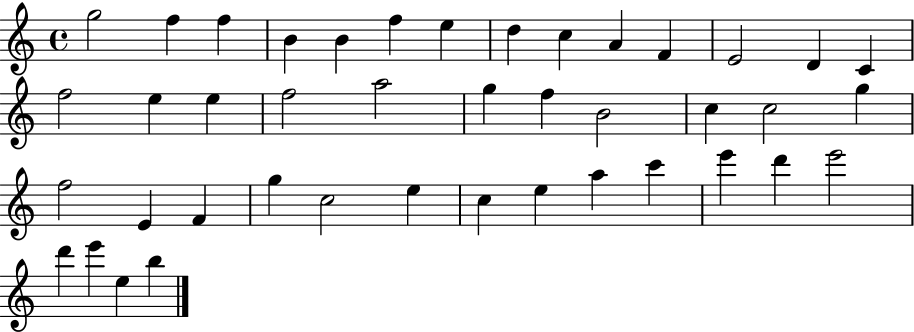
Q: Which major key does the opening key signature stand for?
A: C major